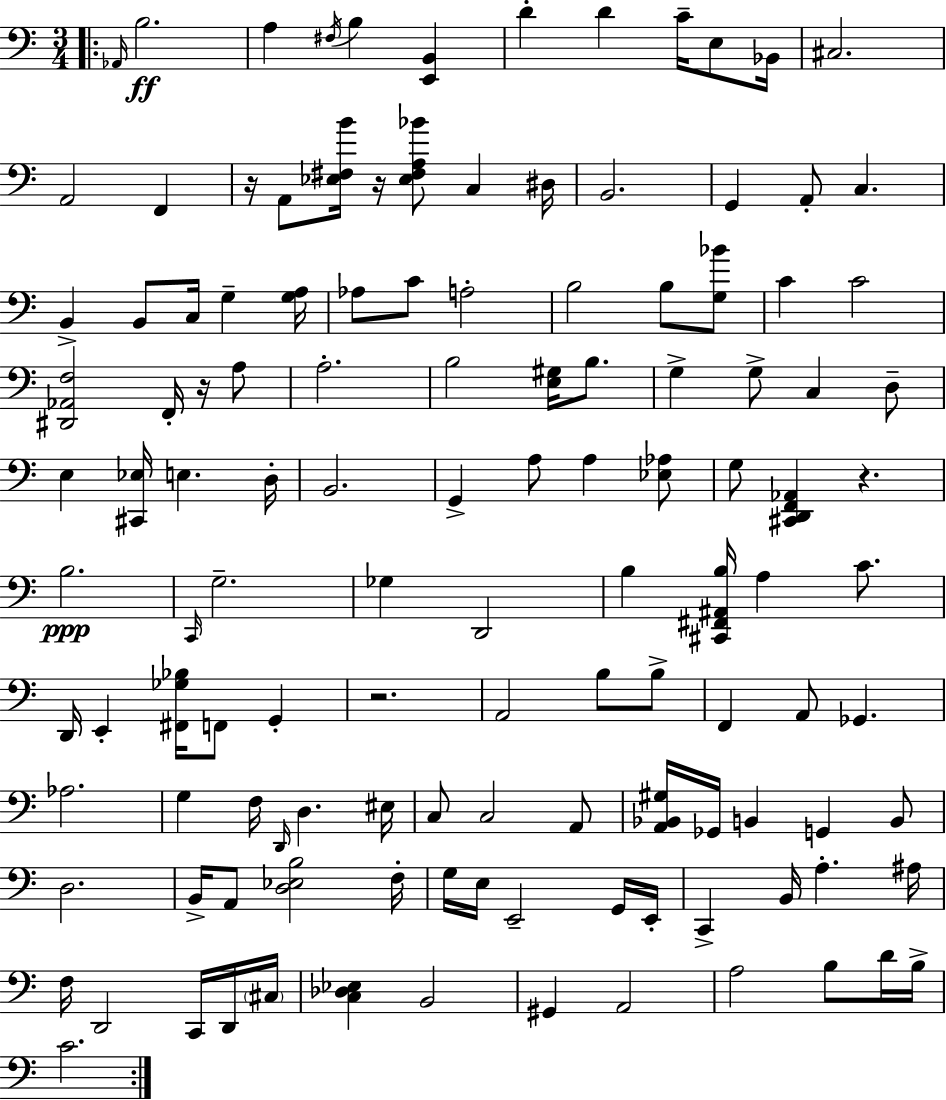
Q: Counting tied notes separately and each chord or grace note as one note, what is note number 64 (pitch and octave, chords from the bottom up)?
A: B3